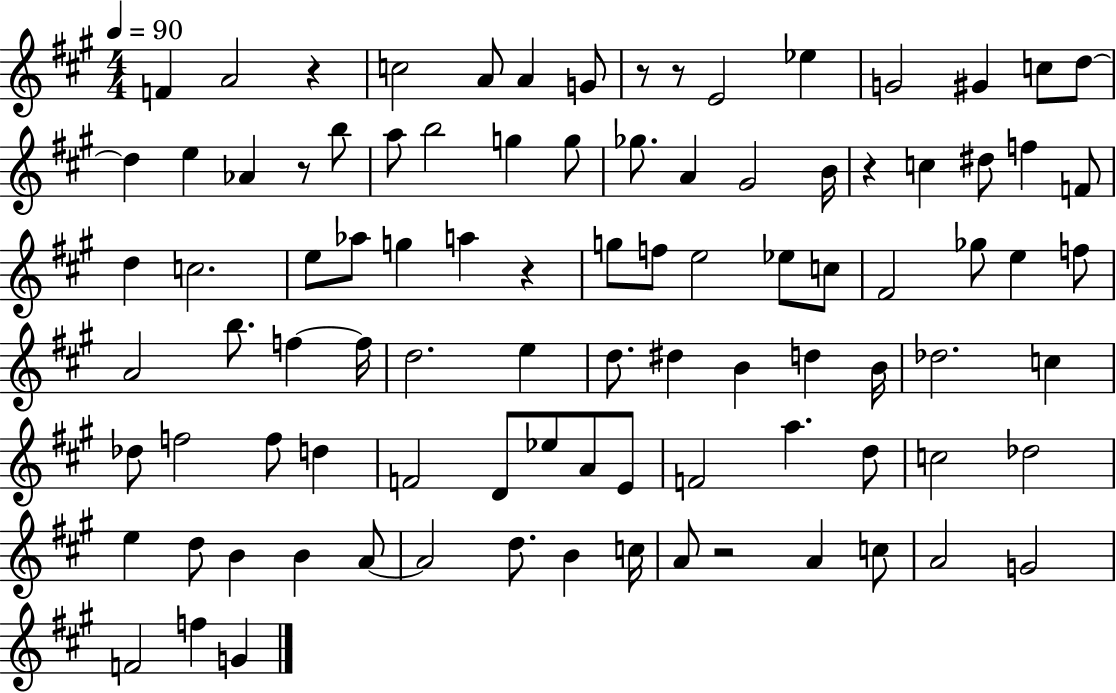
{
  \clef treble
  \numericTimeSignature
  \time 4/4
  \key a \major
  \tempo 4 = 90
  f'4 a'2 r4 | c''2 a'8 a'4 g'8 | r8 r8 e'2 ees''4 | g'2 gis'4 c''8 d''8~ | \break d''4 e''4 aes'4 r8 b''8 | a''8 b''2 g''4 g''8 | ges''8. a'4 gis'2 b'16 | r4 c''4 dis''8 f''4 f'8 | \break d''4 c''2. | e''8 aes''8 g''4 a''4 r4 | g''8 f''8 e''2 ees''8 c''8 | fis'2 ges''8 e''4 f''8 | \break a'2 b''8. f''4~ f''16 | d''2. e''4 | d''8. dis''4 b'4 d''4 b'16 | des''2. c''4 | \break des''8 f''2 f''8 d''4 | f'2 d'8 ees''8 a'8 e'8 | f'2 a''4. d''8 | c''2 des''2 | \break e''4 d''8 b'4 b'4 a'8~ | a'2 d''8. b'4 c''16 | a'8 r2 a'4 c''8 | a'2 g'2 | \break f'2 f''4 g'4 | \bar "|."
}